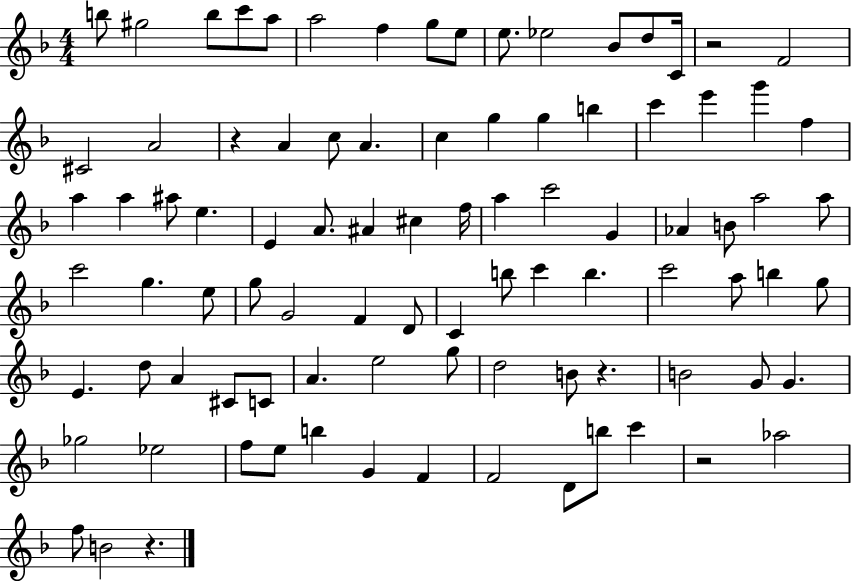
B5/e G#5/h B5/e C6/e A5/e A5/h F5/q G5/e E5/e E5/e. Eb5/h Bb4/e D5/e C4/s R/h F4/h C#4/h A4/h R/q A4/q C5/e A4/q. C5/q G5/q G5/q B5/q C6/q E6/q G6/q F5/q A5/q A5/q A#5/e E5/q. E4/q A4/e. A#4/q C#5/q F5/s A5/q C6/h G4/q Ab4/q B4/e A5/h A5/e C6/h G5/q. E5/e G5/e G4/h F4/q D4/e C4/q B5/e C6/q B5/q. C6/h A5/e B5/q G5/e E4/q. D5/e A4/q C#4/e C4/e A4/q. E5/h G5/e D5/h B4/e R/q. B4/h G4/e G4/q. Gb5/h Eb5/h F5/e E5/e B5/q G4/q F4/q F4/h D4/e B5/e C6/q R/h Ab5/h F5/e B4/h R/q.